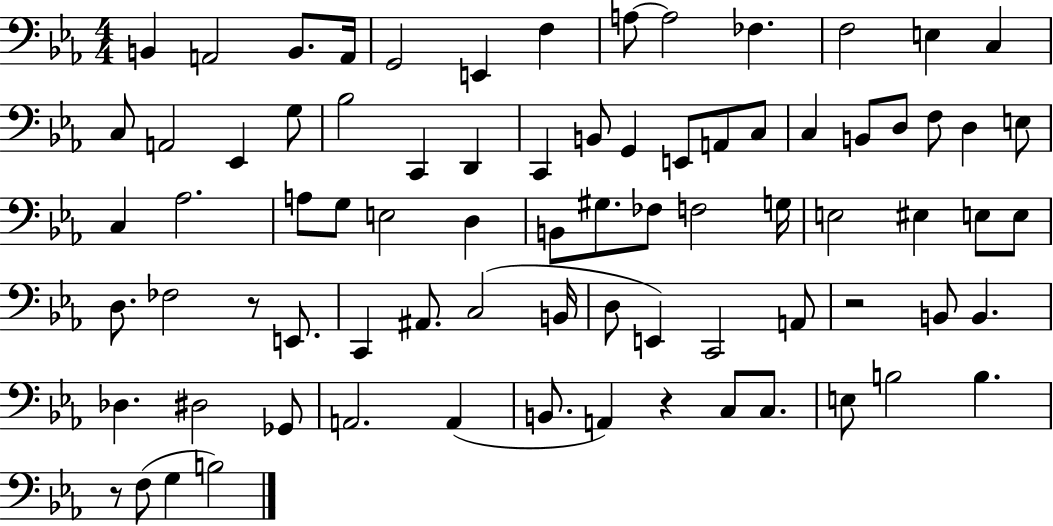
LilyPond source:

{
  \clef bass
  \numericTimeSignature
  \time 4/4
  \key ees \major
  b,4 a,2 b,8. a,16 | g,2 e,4 f4 | a8~ a2 fes4. | f2 e4 c4 | \break c8 a,2 ees,4 g8 | bes2 c,4 d,4 | c,4 b,8 g,4 e,8 a,8 c8 | c4 b,8 d8 f8 d4 e8 | \break c4 aes2. | a8 g8 e2 d4 | b,8 gis8. fes8 f2 g16 | e2 eis4 e8 e8 | \break d8. fes2 r8 e,8. | c,4 ais,8. c2( b,16 | d8 e,4) c,2 a,8 | r2 b,8 b,4. | \break des4. dis2 ges,8 | a,2. a,4( | b,8. a,4) r4 c8 c8. | e8 b2 b4. | \break r8 f8( g4 b2) | \bar "|."
}